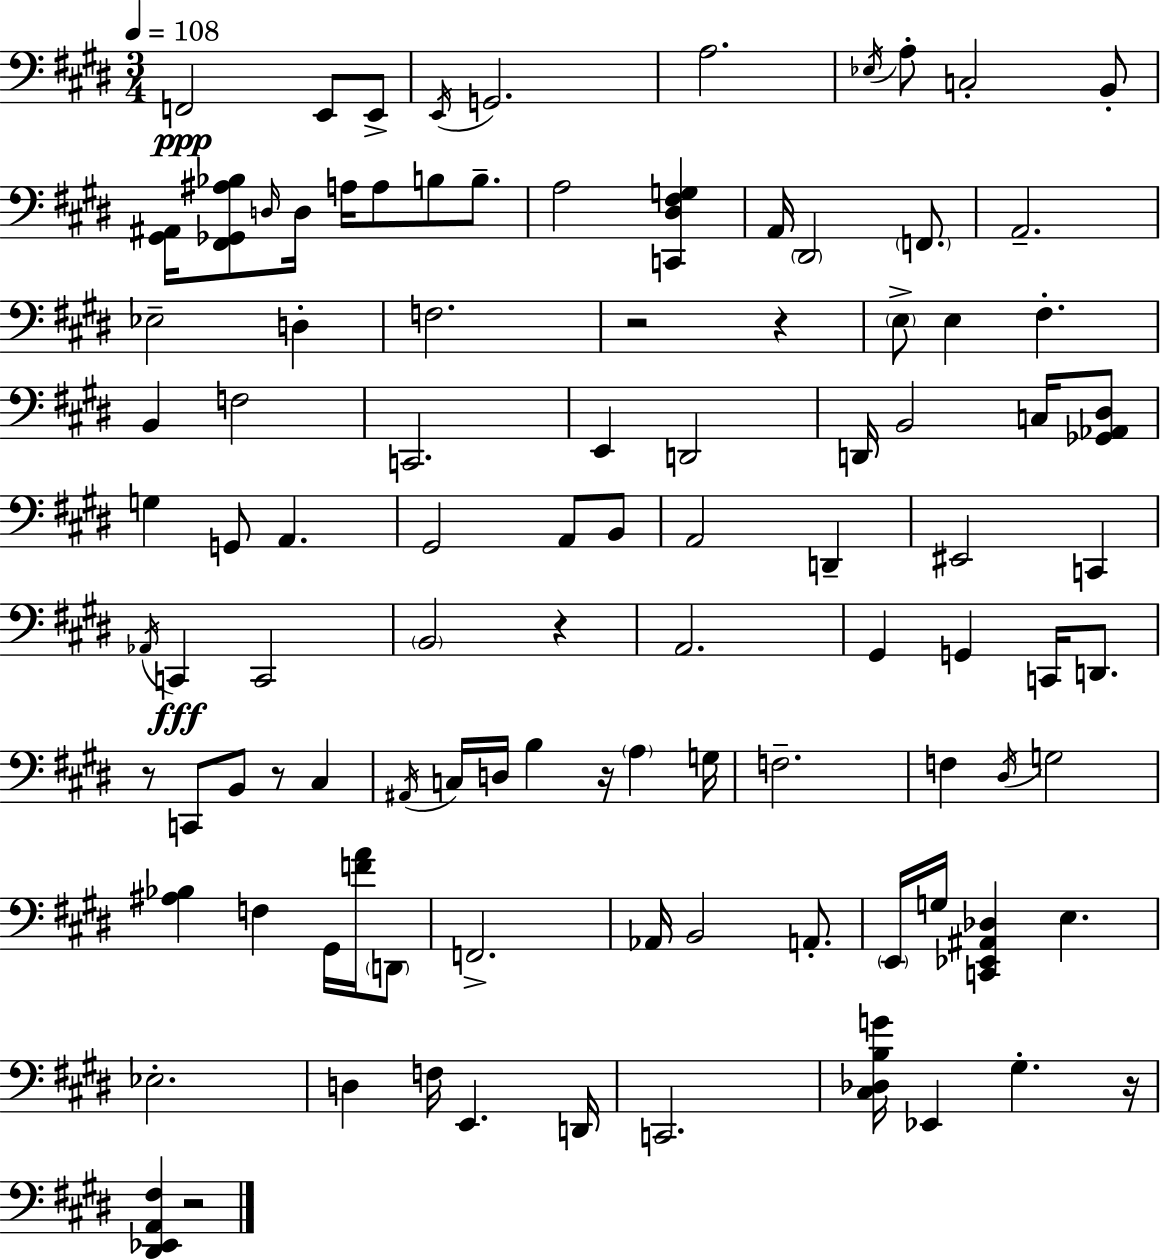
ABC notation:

X:1
T:
M:3/4
L:1/8
Q:1/4=108
K:E clef=bass
!ppp!=F,,4 E,, !accent!E,, | {/E,,/2} =G,,6 | A,6 | {/_E,/2} .A, .=C,4 .B,, |
[G,,^A,,]/2 [F,,_G,,^A,_B,] {=D,/2} =D,/2 =A,/2 =A, =B, !tenuto!=B,3/2 | A,4 [=C,,D,F,=G,]2 | A,,/2 D,,4 =F,,3/2 | !tenuto!A,,6 |
!tenuto!_E,4 .=D,2 | =F,6 | z4 z2 | !accent!E, E,2 .F,3 |
B,,2 =F,4 | =C,,6 | E,,2 =D,,4 | =D,,/2 B,,4 =C,/2 [_G,,_A,,^D,] |
=G,2 =G,, A,,3 | G,,4 A,, B,, | A,,4 !tenuto!=D,,2 | ^E,,4 =C,,2 |
{/_A,,/2} !fff!=C,,2 =C,,4 | B,,4 z2 | A,,6 | G,,2 =G,,2 =C,,/2 =D,,3/2 |
z =C,, B,, z ^C,2 | {/^A,,/2} =C,/2 =D,/2 B,2 z/2 =A,2 =G,/2 | !tenuto!=F,6 | =F,2 {/D,/2} =G,4 |
[^A,_B,]2 =F,2 G,,/2 [=F=A]/2 =D,, | !accent!=F,,6 | _A,,/2 B,,4 .=A,,3/2 | E,,/2 =G,/2 [=C,,_E,,^A,,_D,]2 =E,3 |
._E,6 | =D,2 =F,/2 E,,3 =D,,/2 | =C,,6 | [C,_D,B,=G]/2 _E,,2 .^G,3 z/2 |
[D,,_E,,A,,F,]2 z4 |]